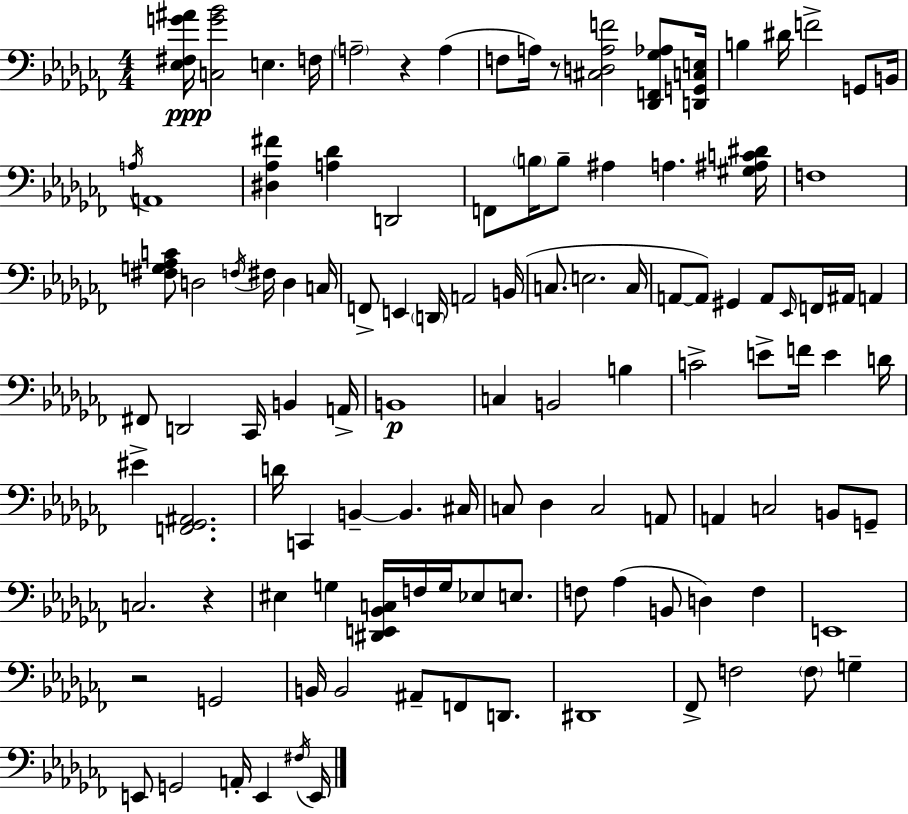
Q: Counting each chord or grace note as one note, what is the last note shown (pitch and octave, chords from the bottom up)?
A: E2